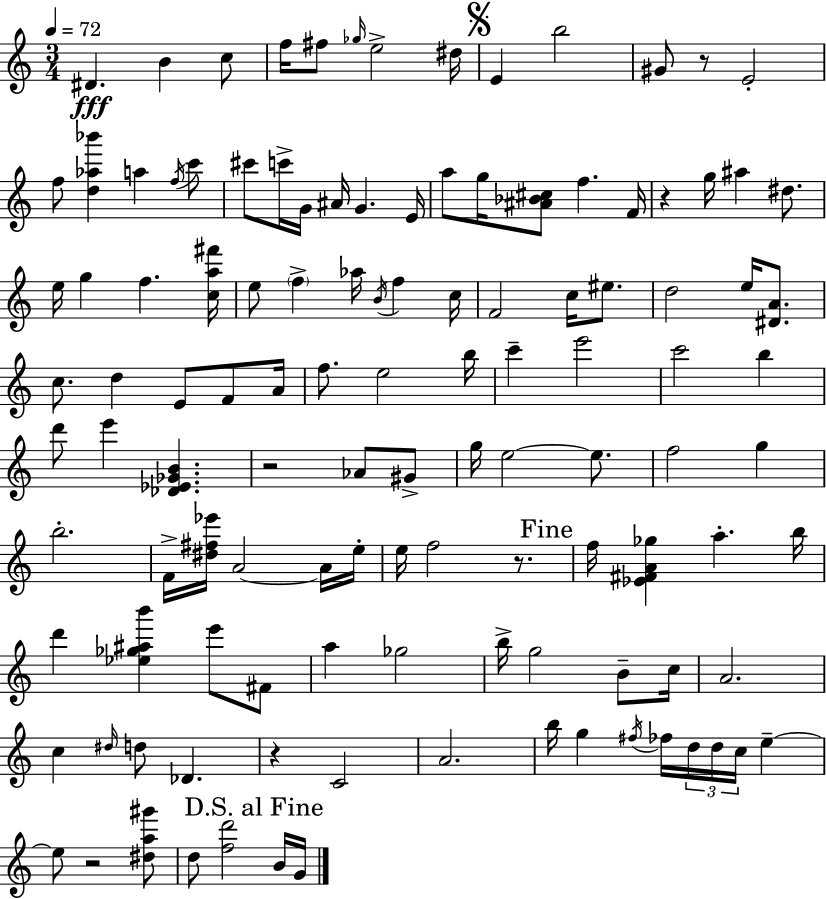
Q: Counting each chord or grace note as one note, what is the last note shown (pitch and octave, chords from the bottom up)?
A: G4